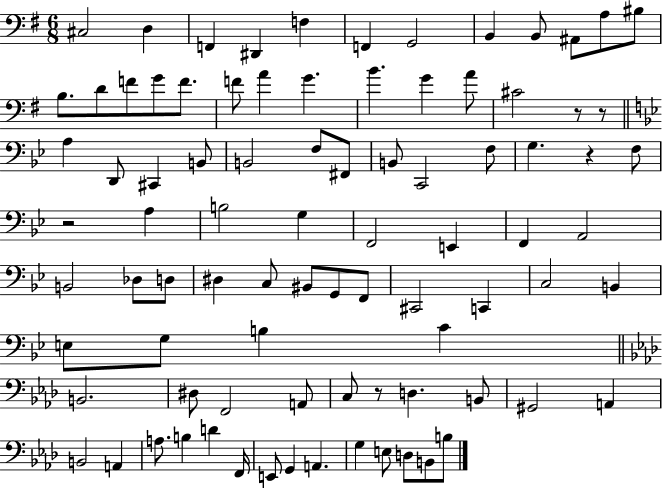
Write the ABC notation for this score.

X:1
T:
M:6/8
L:1/8
K:G clef=bass
^C,4 D,2 | =F,,2 ^D,,2 =F,2 | =F,,2 G,,4 | B,,2 B,, ^A,, =A, ^B, |
B,3/2 D =F G =F3/2 | =F A2 G3 | B3 G2 A | ^C4 z z ||
K:Gm clef=bass
A,2 D,, ^C,,2 =B,, | =B,,4 F, ^F,, | =B,, C,,4 F, | G,3 z2 F, |
z4 A,2 | =B,4 G,2 | F,,4 =E,,2 | F,,2 A,,4 |
=B,,4 _D, =D, | ^D,2 C, ^B,, G,, F,, | ^C,,4 =C,,2 | C,4 =B,,2 |
=E, G, =B,2 C2 ||
K:Ab clef=bass
=B,,6 | ^D, F,,4 =A,, | C, z =D,3 =B,, | ^G,,4 =A,,2 |
=B,,4 =A,,2 | =A,3/2 =B,2 =D2 F,,/2 | =E,, G,,2 =A,,3 | G,2 =E, =D, =B,, =B, |]